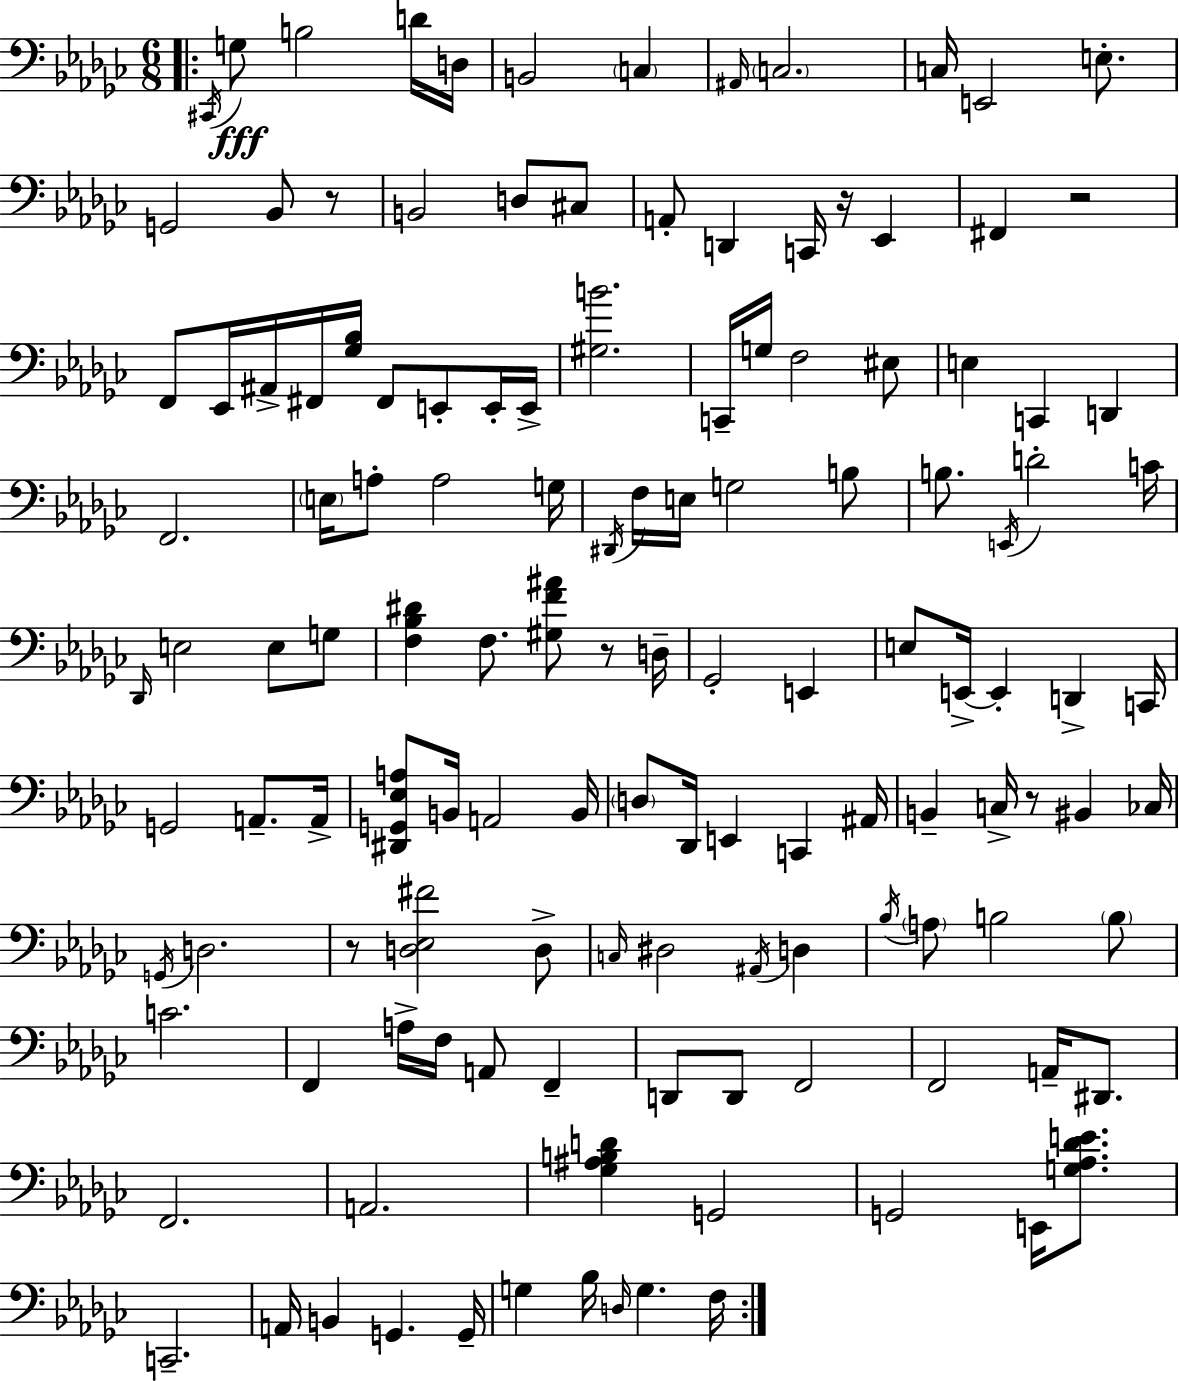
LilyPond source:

{
  \clef bass
  \numericTimeSignature
  \time 6/8
  \key ees \minor
  \repeat volta 2 { \bar ".|:" \acciaccatura { cis,16 }\fff g8 b2 d'16 d16 | b,2 \parenthesize c4 | \grace { ais,16 } \parenthesize c2. | c16 e,2 e8.-. | \break g,2 bes,8 r8 | b,2 d8 cis8 | a,8-. d,4 c,16 r16 ees,4 | fis,4 r2 | \break f,8 ees,16 ais,16-> fis,16 <ges bes>16 fis,8 e,8-. e,16-. e,16-> | <gis b'>2. | c,16-- g16 f2 eis8 | e4 c,4 d,4 | \break f,2. | \parenthesize e16 a8-. a2 g16 | \acciaccatura { dis,16 } f16 e16 g2 b8 | b8. \acciaccatura { e,16 } d'2-. c'16 | \break \grace { des,16 } e2 e8 g8 | <f bes dis'>4 f8. <gis f' ais'>8 r8 d16-- | ges,2-. e,4 | e8 e,16->~ e,4-. d,4-> c,16 | \break g,2 a,8.-- a,16-> | <dis, g, ees a>8 b,16 a,2 b,16 | \parenthesize d8 des,16 e,4 c,4 ais,16 | b,4-- c16-> r8 bis,4 ces16 | \break \acciaccatura { g,16 } d2. | r8 <d ees fis'>2 d8-> | \grace { c16 } dis2 \acciaccatura { ais,16 } d4 | \acciaccatura { bes16 } \parenthesize a8 b2 \parenthesize b8 | \break c'2. | f,4 a16-> f16 a,8 f,4-- | d,8 d,8 f,2 | f,2 a,16-- dis,8. | \break f,2. | a,2. | <ges ais b d'>4 g,2 | g,2 e,16 <g aes des' e'>8. | \break c,2.-- | a,16 b,4 g,4. g,16-- | g4 bes16 \grace { d16 } g4. f16 | }
}